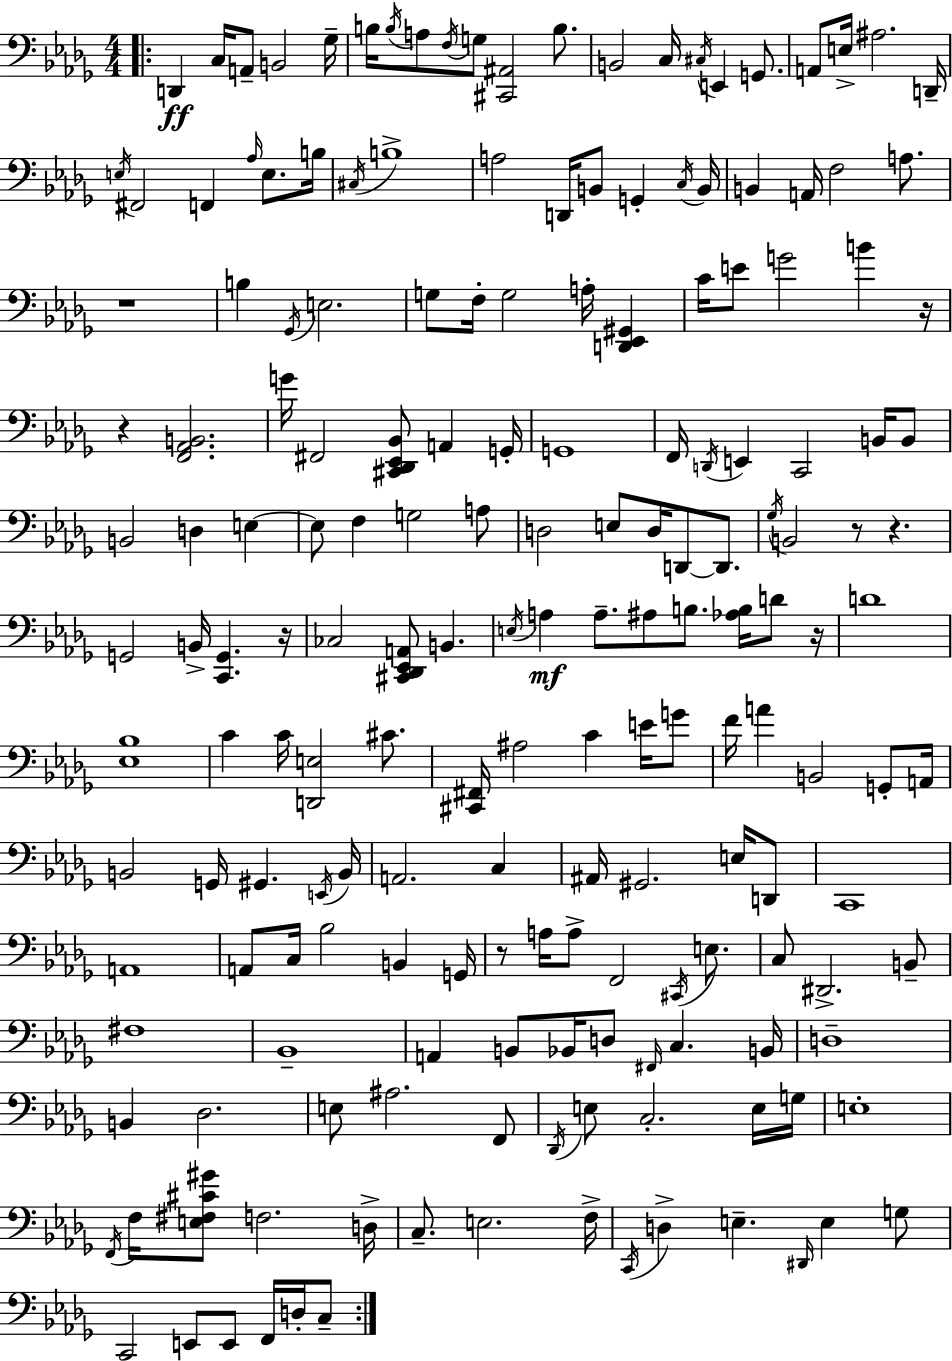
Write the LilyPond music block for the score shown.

{
  \clef bass
  \numericTimeSignature
  \time 4/4
  \key bes \minor
  \repeat volta 2 { \bar ".|:" d,4\ff c16 a,8-- b,2 ges16-- | b16 \acciaccatura { b16 } a8 \acciaccatura { f16 } g8 <cis, ais,>2 b8. | b,2 c16 \acciaccatura { cis16 } e,4 g,8. | a,8 e16-> ais2. d,16-- | \break \acciaccatura { e16 } fis,2 f,4 \grace { aes16 } e8. b16 | \acciaccatura { cis16 } b1-> | a2 d,16 b,8 g,4-. \acciaccatura { c16 } b,16 | b,4 a,16 f2 a8. | \break r1 | b4 \acciaccatura { ges,16 } e2. | g8 f16-. g2 a16-. <d, ees, gis,>4 | c'16 e'8 g'2 b'4 r16 | \break r4 <f, aes, b,>2. | g'16 fis,2 <cis, des, ees, bes,>8 a,4 g,16-. | g,1 | f,16 \acciaccatura { d,16 } e,4 c,2 b,16 b,8 | \break b,2 d4 e4~ | e8 f4 g2 a8 | d2 e8 d16 d,8~ d,8. | \acciaccatura { ges16 } b,2 r8 r4. | \break g,2 b,16-> <c, g,>4. r16 | ces2 <cis, des, ees, a,>8 b,4. | \acciaccatura { e16 } a4\mf a8.-- ais8 b8. <aes b>16 d'8 r16 | d'1 | \break <ees bes>1 | c'4 c'16 <d, e>2 cis'8. | <cis, fis,>16 ais2 c'4 e'16 g'8 | f'16 a'4 b,2 g,8-. a,16 | \break b,2 g,16 gis,4. \acciaccatura { e,16 } b,16 | a,2. c4 | ais,16 gis,2. e16 d,8 | c,1 | \break a,1 | a,8 c16 bes2 b,4 g,16 | r8 a16 a8-> f,2 \acciaccatura { cis,16 } e8. | c8 dis,2.-> b,8-- | \break fis1 | bes,1-- | a,4 b,8 bes,16 d8 \grace { fis,16 } c4. b,16 | d1-- | \break b,4 des2. | e8 ais2. f,8 | \acciaccatura { des,16 } e8 c2.-. e16 g16 | e1-. | \break \acciaccatura { f,16 } f16 <e fis cis' gis'>8 f2. d16-> | c8.-- e2. f16-> | \acciaccatura { c,16 } d4-> e4.-- \grace { dis,16 } e4 g8 | c,2 e,8 e,8 f,16 d16-. c8-- | \break }
}